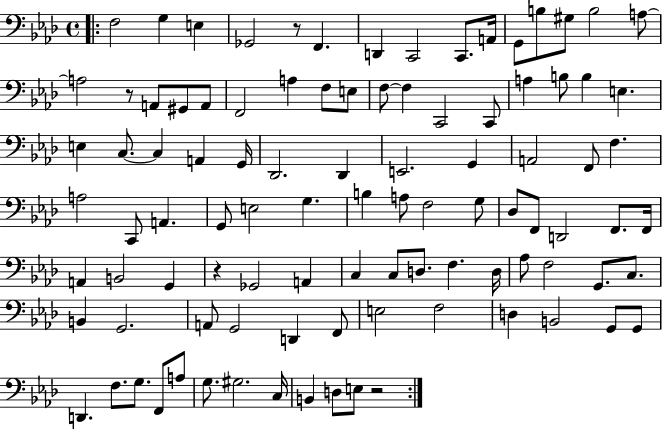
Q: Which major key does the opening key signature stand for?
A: Ab major